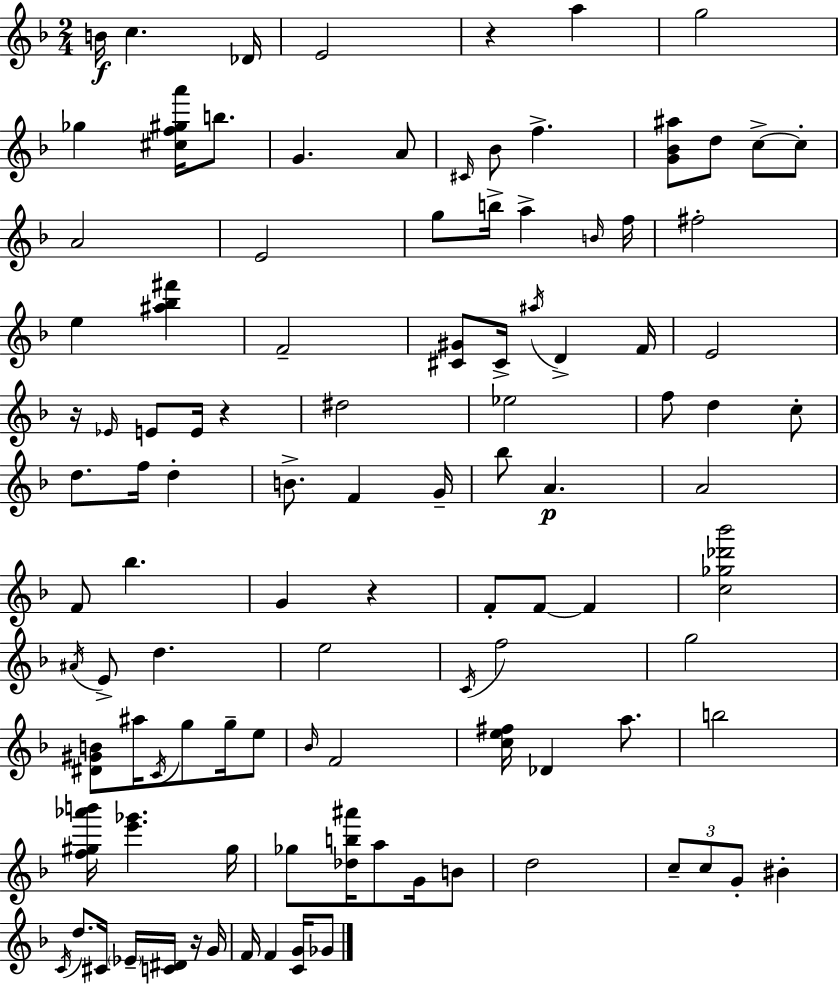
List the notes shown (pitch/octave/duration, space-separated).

B4/s C5/q. Db4/s E4/h R/q A5/q G5/h Gb5/q [C#5,F5,G#5,A6]/s B5/e. G4/q. A4/e {C#4/s} Bb4/e F5/q. [G4,Bb4,A#5]/e D5/e C5/e C5/e A4/h E4/h G5/e B5/s A5/q {B4/s} F5/s F#5/h E5/q [A#5,Bb5,F#6]/q F4/h [C#4,G#4]/e C#4/s {A#5/s} D4/q F4/s E4/h R/s {Eb4/s} E4/e E4/s R/q D#5/h Eb5/h F5/e D5/q C5/e D5/e. F5/s D5/q B4/e. F4/q G4/s Bb5/e A4/q. A4/h F4/e Bb5/q. G4/q R/q F4/e F4/e F4/q [C5,Gb5,Db6,Bb6]/h {A#4/s} E4/e D5/q. E5/h {C4/s} F5/h G5/h [D#4,G#4,B4]/e A#5/s {C4/s} G5/e G5/s E5/e {Bb4/s} F4/h [C5,E5,F#5]/s Db4/q A5/e. B5/h [F5,G#5,Ab6,B6]/s [E6,Gb6]/q. G#5/s Gb5/e [Db5,B5,A#6]/s A5/e G4/s B4/e D5/h 3(C5/e C5/e G4/e) B#4/q {C4/s} D5/e. C#4/s Eb4/s [C4,D#4]/s R/s G4/s F4/s F4/q [C4,G4]/s Gb4/e